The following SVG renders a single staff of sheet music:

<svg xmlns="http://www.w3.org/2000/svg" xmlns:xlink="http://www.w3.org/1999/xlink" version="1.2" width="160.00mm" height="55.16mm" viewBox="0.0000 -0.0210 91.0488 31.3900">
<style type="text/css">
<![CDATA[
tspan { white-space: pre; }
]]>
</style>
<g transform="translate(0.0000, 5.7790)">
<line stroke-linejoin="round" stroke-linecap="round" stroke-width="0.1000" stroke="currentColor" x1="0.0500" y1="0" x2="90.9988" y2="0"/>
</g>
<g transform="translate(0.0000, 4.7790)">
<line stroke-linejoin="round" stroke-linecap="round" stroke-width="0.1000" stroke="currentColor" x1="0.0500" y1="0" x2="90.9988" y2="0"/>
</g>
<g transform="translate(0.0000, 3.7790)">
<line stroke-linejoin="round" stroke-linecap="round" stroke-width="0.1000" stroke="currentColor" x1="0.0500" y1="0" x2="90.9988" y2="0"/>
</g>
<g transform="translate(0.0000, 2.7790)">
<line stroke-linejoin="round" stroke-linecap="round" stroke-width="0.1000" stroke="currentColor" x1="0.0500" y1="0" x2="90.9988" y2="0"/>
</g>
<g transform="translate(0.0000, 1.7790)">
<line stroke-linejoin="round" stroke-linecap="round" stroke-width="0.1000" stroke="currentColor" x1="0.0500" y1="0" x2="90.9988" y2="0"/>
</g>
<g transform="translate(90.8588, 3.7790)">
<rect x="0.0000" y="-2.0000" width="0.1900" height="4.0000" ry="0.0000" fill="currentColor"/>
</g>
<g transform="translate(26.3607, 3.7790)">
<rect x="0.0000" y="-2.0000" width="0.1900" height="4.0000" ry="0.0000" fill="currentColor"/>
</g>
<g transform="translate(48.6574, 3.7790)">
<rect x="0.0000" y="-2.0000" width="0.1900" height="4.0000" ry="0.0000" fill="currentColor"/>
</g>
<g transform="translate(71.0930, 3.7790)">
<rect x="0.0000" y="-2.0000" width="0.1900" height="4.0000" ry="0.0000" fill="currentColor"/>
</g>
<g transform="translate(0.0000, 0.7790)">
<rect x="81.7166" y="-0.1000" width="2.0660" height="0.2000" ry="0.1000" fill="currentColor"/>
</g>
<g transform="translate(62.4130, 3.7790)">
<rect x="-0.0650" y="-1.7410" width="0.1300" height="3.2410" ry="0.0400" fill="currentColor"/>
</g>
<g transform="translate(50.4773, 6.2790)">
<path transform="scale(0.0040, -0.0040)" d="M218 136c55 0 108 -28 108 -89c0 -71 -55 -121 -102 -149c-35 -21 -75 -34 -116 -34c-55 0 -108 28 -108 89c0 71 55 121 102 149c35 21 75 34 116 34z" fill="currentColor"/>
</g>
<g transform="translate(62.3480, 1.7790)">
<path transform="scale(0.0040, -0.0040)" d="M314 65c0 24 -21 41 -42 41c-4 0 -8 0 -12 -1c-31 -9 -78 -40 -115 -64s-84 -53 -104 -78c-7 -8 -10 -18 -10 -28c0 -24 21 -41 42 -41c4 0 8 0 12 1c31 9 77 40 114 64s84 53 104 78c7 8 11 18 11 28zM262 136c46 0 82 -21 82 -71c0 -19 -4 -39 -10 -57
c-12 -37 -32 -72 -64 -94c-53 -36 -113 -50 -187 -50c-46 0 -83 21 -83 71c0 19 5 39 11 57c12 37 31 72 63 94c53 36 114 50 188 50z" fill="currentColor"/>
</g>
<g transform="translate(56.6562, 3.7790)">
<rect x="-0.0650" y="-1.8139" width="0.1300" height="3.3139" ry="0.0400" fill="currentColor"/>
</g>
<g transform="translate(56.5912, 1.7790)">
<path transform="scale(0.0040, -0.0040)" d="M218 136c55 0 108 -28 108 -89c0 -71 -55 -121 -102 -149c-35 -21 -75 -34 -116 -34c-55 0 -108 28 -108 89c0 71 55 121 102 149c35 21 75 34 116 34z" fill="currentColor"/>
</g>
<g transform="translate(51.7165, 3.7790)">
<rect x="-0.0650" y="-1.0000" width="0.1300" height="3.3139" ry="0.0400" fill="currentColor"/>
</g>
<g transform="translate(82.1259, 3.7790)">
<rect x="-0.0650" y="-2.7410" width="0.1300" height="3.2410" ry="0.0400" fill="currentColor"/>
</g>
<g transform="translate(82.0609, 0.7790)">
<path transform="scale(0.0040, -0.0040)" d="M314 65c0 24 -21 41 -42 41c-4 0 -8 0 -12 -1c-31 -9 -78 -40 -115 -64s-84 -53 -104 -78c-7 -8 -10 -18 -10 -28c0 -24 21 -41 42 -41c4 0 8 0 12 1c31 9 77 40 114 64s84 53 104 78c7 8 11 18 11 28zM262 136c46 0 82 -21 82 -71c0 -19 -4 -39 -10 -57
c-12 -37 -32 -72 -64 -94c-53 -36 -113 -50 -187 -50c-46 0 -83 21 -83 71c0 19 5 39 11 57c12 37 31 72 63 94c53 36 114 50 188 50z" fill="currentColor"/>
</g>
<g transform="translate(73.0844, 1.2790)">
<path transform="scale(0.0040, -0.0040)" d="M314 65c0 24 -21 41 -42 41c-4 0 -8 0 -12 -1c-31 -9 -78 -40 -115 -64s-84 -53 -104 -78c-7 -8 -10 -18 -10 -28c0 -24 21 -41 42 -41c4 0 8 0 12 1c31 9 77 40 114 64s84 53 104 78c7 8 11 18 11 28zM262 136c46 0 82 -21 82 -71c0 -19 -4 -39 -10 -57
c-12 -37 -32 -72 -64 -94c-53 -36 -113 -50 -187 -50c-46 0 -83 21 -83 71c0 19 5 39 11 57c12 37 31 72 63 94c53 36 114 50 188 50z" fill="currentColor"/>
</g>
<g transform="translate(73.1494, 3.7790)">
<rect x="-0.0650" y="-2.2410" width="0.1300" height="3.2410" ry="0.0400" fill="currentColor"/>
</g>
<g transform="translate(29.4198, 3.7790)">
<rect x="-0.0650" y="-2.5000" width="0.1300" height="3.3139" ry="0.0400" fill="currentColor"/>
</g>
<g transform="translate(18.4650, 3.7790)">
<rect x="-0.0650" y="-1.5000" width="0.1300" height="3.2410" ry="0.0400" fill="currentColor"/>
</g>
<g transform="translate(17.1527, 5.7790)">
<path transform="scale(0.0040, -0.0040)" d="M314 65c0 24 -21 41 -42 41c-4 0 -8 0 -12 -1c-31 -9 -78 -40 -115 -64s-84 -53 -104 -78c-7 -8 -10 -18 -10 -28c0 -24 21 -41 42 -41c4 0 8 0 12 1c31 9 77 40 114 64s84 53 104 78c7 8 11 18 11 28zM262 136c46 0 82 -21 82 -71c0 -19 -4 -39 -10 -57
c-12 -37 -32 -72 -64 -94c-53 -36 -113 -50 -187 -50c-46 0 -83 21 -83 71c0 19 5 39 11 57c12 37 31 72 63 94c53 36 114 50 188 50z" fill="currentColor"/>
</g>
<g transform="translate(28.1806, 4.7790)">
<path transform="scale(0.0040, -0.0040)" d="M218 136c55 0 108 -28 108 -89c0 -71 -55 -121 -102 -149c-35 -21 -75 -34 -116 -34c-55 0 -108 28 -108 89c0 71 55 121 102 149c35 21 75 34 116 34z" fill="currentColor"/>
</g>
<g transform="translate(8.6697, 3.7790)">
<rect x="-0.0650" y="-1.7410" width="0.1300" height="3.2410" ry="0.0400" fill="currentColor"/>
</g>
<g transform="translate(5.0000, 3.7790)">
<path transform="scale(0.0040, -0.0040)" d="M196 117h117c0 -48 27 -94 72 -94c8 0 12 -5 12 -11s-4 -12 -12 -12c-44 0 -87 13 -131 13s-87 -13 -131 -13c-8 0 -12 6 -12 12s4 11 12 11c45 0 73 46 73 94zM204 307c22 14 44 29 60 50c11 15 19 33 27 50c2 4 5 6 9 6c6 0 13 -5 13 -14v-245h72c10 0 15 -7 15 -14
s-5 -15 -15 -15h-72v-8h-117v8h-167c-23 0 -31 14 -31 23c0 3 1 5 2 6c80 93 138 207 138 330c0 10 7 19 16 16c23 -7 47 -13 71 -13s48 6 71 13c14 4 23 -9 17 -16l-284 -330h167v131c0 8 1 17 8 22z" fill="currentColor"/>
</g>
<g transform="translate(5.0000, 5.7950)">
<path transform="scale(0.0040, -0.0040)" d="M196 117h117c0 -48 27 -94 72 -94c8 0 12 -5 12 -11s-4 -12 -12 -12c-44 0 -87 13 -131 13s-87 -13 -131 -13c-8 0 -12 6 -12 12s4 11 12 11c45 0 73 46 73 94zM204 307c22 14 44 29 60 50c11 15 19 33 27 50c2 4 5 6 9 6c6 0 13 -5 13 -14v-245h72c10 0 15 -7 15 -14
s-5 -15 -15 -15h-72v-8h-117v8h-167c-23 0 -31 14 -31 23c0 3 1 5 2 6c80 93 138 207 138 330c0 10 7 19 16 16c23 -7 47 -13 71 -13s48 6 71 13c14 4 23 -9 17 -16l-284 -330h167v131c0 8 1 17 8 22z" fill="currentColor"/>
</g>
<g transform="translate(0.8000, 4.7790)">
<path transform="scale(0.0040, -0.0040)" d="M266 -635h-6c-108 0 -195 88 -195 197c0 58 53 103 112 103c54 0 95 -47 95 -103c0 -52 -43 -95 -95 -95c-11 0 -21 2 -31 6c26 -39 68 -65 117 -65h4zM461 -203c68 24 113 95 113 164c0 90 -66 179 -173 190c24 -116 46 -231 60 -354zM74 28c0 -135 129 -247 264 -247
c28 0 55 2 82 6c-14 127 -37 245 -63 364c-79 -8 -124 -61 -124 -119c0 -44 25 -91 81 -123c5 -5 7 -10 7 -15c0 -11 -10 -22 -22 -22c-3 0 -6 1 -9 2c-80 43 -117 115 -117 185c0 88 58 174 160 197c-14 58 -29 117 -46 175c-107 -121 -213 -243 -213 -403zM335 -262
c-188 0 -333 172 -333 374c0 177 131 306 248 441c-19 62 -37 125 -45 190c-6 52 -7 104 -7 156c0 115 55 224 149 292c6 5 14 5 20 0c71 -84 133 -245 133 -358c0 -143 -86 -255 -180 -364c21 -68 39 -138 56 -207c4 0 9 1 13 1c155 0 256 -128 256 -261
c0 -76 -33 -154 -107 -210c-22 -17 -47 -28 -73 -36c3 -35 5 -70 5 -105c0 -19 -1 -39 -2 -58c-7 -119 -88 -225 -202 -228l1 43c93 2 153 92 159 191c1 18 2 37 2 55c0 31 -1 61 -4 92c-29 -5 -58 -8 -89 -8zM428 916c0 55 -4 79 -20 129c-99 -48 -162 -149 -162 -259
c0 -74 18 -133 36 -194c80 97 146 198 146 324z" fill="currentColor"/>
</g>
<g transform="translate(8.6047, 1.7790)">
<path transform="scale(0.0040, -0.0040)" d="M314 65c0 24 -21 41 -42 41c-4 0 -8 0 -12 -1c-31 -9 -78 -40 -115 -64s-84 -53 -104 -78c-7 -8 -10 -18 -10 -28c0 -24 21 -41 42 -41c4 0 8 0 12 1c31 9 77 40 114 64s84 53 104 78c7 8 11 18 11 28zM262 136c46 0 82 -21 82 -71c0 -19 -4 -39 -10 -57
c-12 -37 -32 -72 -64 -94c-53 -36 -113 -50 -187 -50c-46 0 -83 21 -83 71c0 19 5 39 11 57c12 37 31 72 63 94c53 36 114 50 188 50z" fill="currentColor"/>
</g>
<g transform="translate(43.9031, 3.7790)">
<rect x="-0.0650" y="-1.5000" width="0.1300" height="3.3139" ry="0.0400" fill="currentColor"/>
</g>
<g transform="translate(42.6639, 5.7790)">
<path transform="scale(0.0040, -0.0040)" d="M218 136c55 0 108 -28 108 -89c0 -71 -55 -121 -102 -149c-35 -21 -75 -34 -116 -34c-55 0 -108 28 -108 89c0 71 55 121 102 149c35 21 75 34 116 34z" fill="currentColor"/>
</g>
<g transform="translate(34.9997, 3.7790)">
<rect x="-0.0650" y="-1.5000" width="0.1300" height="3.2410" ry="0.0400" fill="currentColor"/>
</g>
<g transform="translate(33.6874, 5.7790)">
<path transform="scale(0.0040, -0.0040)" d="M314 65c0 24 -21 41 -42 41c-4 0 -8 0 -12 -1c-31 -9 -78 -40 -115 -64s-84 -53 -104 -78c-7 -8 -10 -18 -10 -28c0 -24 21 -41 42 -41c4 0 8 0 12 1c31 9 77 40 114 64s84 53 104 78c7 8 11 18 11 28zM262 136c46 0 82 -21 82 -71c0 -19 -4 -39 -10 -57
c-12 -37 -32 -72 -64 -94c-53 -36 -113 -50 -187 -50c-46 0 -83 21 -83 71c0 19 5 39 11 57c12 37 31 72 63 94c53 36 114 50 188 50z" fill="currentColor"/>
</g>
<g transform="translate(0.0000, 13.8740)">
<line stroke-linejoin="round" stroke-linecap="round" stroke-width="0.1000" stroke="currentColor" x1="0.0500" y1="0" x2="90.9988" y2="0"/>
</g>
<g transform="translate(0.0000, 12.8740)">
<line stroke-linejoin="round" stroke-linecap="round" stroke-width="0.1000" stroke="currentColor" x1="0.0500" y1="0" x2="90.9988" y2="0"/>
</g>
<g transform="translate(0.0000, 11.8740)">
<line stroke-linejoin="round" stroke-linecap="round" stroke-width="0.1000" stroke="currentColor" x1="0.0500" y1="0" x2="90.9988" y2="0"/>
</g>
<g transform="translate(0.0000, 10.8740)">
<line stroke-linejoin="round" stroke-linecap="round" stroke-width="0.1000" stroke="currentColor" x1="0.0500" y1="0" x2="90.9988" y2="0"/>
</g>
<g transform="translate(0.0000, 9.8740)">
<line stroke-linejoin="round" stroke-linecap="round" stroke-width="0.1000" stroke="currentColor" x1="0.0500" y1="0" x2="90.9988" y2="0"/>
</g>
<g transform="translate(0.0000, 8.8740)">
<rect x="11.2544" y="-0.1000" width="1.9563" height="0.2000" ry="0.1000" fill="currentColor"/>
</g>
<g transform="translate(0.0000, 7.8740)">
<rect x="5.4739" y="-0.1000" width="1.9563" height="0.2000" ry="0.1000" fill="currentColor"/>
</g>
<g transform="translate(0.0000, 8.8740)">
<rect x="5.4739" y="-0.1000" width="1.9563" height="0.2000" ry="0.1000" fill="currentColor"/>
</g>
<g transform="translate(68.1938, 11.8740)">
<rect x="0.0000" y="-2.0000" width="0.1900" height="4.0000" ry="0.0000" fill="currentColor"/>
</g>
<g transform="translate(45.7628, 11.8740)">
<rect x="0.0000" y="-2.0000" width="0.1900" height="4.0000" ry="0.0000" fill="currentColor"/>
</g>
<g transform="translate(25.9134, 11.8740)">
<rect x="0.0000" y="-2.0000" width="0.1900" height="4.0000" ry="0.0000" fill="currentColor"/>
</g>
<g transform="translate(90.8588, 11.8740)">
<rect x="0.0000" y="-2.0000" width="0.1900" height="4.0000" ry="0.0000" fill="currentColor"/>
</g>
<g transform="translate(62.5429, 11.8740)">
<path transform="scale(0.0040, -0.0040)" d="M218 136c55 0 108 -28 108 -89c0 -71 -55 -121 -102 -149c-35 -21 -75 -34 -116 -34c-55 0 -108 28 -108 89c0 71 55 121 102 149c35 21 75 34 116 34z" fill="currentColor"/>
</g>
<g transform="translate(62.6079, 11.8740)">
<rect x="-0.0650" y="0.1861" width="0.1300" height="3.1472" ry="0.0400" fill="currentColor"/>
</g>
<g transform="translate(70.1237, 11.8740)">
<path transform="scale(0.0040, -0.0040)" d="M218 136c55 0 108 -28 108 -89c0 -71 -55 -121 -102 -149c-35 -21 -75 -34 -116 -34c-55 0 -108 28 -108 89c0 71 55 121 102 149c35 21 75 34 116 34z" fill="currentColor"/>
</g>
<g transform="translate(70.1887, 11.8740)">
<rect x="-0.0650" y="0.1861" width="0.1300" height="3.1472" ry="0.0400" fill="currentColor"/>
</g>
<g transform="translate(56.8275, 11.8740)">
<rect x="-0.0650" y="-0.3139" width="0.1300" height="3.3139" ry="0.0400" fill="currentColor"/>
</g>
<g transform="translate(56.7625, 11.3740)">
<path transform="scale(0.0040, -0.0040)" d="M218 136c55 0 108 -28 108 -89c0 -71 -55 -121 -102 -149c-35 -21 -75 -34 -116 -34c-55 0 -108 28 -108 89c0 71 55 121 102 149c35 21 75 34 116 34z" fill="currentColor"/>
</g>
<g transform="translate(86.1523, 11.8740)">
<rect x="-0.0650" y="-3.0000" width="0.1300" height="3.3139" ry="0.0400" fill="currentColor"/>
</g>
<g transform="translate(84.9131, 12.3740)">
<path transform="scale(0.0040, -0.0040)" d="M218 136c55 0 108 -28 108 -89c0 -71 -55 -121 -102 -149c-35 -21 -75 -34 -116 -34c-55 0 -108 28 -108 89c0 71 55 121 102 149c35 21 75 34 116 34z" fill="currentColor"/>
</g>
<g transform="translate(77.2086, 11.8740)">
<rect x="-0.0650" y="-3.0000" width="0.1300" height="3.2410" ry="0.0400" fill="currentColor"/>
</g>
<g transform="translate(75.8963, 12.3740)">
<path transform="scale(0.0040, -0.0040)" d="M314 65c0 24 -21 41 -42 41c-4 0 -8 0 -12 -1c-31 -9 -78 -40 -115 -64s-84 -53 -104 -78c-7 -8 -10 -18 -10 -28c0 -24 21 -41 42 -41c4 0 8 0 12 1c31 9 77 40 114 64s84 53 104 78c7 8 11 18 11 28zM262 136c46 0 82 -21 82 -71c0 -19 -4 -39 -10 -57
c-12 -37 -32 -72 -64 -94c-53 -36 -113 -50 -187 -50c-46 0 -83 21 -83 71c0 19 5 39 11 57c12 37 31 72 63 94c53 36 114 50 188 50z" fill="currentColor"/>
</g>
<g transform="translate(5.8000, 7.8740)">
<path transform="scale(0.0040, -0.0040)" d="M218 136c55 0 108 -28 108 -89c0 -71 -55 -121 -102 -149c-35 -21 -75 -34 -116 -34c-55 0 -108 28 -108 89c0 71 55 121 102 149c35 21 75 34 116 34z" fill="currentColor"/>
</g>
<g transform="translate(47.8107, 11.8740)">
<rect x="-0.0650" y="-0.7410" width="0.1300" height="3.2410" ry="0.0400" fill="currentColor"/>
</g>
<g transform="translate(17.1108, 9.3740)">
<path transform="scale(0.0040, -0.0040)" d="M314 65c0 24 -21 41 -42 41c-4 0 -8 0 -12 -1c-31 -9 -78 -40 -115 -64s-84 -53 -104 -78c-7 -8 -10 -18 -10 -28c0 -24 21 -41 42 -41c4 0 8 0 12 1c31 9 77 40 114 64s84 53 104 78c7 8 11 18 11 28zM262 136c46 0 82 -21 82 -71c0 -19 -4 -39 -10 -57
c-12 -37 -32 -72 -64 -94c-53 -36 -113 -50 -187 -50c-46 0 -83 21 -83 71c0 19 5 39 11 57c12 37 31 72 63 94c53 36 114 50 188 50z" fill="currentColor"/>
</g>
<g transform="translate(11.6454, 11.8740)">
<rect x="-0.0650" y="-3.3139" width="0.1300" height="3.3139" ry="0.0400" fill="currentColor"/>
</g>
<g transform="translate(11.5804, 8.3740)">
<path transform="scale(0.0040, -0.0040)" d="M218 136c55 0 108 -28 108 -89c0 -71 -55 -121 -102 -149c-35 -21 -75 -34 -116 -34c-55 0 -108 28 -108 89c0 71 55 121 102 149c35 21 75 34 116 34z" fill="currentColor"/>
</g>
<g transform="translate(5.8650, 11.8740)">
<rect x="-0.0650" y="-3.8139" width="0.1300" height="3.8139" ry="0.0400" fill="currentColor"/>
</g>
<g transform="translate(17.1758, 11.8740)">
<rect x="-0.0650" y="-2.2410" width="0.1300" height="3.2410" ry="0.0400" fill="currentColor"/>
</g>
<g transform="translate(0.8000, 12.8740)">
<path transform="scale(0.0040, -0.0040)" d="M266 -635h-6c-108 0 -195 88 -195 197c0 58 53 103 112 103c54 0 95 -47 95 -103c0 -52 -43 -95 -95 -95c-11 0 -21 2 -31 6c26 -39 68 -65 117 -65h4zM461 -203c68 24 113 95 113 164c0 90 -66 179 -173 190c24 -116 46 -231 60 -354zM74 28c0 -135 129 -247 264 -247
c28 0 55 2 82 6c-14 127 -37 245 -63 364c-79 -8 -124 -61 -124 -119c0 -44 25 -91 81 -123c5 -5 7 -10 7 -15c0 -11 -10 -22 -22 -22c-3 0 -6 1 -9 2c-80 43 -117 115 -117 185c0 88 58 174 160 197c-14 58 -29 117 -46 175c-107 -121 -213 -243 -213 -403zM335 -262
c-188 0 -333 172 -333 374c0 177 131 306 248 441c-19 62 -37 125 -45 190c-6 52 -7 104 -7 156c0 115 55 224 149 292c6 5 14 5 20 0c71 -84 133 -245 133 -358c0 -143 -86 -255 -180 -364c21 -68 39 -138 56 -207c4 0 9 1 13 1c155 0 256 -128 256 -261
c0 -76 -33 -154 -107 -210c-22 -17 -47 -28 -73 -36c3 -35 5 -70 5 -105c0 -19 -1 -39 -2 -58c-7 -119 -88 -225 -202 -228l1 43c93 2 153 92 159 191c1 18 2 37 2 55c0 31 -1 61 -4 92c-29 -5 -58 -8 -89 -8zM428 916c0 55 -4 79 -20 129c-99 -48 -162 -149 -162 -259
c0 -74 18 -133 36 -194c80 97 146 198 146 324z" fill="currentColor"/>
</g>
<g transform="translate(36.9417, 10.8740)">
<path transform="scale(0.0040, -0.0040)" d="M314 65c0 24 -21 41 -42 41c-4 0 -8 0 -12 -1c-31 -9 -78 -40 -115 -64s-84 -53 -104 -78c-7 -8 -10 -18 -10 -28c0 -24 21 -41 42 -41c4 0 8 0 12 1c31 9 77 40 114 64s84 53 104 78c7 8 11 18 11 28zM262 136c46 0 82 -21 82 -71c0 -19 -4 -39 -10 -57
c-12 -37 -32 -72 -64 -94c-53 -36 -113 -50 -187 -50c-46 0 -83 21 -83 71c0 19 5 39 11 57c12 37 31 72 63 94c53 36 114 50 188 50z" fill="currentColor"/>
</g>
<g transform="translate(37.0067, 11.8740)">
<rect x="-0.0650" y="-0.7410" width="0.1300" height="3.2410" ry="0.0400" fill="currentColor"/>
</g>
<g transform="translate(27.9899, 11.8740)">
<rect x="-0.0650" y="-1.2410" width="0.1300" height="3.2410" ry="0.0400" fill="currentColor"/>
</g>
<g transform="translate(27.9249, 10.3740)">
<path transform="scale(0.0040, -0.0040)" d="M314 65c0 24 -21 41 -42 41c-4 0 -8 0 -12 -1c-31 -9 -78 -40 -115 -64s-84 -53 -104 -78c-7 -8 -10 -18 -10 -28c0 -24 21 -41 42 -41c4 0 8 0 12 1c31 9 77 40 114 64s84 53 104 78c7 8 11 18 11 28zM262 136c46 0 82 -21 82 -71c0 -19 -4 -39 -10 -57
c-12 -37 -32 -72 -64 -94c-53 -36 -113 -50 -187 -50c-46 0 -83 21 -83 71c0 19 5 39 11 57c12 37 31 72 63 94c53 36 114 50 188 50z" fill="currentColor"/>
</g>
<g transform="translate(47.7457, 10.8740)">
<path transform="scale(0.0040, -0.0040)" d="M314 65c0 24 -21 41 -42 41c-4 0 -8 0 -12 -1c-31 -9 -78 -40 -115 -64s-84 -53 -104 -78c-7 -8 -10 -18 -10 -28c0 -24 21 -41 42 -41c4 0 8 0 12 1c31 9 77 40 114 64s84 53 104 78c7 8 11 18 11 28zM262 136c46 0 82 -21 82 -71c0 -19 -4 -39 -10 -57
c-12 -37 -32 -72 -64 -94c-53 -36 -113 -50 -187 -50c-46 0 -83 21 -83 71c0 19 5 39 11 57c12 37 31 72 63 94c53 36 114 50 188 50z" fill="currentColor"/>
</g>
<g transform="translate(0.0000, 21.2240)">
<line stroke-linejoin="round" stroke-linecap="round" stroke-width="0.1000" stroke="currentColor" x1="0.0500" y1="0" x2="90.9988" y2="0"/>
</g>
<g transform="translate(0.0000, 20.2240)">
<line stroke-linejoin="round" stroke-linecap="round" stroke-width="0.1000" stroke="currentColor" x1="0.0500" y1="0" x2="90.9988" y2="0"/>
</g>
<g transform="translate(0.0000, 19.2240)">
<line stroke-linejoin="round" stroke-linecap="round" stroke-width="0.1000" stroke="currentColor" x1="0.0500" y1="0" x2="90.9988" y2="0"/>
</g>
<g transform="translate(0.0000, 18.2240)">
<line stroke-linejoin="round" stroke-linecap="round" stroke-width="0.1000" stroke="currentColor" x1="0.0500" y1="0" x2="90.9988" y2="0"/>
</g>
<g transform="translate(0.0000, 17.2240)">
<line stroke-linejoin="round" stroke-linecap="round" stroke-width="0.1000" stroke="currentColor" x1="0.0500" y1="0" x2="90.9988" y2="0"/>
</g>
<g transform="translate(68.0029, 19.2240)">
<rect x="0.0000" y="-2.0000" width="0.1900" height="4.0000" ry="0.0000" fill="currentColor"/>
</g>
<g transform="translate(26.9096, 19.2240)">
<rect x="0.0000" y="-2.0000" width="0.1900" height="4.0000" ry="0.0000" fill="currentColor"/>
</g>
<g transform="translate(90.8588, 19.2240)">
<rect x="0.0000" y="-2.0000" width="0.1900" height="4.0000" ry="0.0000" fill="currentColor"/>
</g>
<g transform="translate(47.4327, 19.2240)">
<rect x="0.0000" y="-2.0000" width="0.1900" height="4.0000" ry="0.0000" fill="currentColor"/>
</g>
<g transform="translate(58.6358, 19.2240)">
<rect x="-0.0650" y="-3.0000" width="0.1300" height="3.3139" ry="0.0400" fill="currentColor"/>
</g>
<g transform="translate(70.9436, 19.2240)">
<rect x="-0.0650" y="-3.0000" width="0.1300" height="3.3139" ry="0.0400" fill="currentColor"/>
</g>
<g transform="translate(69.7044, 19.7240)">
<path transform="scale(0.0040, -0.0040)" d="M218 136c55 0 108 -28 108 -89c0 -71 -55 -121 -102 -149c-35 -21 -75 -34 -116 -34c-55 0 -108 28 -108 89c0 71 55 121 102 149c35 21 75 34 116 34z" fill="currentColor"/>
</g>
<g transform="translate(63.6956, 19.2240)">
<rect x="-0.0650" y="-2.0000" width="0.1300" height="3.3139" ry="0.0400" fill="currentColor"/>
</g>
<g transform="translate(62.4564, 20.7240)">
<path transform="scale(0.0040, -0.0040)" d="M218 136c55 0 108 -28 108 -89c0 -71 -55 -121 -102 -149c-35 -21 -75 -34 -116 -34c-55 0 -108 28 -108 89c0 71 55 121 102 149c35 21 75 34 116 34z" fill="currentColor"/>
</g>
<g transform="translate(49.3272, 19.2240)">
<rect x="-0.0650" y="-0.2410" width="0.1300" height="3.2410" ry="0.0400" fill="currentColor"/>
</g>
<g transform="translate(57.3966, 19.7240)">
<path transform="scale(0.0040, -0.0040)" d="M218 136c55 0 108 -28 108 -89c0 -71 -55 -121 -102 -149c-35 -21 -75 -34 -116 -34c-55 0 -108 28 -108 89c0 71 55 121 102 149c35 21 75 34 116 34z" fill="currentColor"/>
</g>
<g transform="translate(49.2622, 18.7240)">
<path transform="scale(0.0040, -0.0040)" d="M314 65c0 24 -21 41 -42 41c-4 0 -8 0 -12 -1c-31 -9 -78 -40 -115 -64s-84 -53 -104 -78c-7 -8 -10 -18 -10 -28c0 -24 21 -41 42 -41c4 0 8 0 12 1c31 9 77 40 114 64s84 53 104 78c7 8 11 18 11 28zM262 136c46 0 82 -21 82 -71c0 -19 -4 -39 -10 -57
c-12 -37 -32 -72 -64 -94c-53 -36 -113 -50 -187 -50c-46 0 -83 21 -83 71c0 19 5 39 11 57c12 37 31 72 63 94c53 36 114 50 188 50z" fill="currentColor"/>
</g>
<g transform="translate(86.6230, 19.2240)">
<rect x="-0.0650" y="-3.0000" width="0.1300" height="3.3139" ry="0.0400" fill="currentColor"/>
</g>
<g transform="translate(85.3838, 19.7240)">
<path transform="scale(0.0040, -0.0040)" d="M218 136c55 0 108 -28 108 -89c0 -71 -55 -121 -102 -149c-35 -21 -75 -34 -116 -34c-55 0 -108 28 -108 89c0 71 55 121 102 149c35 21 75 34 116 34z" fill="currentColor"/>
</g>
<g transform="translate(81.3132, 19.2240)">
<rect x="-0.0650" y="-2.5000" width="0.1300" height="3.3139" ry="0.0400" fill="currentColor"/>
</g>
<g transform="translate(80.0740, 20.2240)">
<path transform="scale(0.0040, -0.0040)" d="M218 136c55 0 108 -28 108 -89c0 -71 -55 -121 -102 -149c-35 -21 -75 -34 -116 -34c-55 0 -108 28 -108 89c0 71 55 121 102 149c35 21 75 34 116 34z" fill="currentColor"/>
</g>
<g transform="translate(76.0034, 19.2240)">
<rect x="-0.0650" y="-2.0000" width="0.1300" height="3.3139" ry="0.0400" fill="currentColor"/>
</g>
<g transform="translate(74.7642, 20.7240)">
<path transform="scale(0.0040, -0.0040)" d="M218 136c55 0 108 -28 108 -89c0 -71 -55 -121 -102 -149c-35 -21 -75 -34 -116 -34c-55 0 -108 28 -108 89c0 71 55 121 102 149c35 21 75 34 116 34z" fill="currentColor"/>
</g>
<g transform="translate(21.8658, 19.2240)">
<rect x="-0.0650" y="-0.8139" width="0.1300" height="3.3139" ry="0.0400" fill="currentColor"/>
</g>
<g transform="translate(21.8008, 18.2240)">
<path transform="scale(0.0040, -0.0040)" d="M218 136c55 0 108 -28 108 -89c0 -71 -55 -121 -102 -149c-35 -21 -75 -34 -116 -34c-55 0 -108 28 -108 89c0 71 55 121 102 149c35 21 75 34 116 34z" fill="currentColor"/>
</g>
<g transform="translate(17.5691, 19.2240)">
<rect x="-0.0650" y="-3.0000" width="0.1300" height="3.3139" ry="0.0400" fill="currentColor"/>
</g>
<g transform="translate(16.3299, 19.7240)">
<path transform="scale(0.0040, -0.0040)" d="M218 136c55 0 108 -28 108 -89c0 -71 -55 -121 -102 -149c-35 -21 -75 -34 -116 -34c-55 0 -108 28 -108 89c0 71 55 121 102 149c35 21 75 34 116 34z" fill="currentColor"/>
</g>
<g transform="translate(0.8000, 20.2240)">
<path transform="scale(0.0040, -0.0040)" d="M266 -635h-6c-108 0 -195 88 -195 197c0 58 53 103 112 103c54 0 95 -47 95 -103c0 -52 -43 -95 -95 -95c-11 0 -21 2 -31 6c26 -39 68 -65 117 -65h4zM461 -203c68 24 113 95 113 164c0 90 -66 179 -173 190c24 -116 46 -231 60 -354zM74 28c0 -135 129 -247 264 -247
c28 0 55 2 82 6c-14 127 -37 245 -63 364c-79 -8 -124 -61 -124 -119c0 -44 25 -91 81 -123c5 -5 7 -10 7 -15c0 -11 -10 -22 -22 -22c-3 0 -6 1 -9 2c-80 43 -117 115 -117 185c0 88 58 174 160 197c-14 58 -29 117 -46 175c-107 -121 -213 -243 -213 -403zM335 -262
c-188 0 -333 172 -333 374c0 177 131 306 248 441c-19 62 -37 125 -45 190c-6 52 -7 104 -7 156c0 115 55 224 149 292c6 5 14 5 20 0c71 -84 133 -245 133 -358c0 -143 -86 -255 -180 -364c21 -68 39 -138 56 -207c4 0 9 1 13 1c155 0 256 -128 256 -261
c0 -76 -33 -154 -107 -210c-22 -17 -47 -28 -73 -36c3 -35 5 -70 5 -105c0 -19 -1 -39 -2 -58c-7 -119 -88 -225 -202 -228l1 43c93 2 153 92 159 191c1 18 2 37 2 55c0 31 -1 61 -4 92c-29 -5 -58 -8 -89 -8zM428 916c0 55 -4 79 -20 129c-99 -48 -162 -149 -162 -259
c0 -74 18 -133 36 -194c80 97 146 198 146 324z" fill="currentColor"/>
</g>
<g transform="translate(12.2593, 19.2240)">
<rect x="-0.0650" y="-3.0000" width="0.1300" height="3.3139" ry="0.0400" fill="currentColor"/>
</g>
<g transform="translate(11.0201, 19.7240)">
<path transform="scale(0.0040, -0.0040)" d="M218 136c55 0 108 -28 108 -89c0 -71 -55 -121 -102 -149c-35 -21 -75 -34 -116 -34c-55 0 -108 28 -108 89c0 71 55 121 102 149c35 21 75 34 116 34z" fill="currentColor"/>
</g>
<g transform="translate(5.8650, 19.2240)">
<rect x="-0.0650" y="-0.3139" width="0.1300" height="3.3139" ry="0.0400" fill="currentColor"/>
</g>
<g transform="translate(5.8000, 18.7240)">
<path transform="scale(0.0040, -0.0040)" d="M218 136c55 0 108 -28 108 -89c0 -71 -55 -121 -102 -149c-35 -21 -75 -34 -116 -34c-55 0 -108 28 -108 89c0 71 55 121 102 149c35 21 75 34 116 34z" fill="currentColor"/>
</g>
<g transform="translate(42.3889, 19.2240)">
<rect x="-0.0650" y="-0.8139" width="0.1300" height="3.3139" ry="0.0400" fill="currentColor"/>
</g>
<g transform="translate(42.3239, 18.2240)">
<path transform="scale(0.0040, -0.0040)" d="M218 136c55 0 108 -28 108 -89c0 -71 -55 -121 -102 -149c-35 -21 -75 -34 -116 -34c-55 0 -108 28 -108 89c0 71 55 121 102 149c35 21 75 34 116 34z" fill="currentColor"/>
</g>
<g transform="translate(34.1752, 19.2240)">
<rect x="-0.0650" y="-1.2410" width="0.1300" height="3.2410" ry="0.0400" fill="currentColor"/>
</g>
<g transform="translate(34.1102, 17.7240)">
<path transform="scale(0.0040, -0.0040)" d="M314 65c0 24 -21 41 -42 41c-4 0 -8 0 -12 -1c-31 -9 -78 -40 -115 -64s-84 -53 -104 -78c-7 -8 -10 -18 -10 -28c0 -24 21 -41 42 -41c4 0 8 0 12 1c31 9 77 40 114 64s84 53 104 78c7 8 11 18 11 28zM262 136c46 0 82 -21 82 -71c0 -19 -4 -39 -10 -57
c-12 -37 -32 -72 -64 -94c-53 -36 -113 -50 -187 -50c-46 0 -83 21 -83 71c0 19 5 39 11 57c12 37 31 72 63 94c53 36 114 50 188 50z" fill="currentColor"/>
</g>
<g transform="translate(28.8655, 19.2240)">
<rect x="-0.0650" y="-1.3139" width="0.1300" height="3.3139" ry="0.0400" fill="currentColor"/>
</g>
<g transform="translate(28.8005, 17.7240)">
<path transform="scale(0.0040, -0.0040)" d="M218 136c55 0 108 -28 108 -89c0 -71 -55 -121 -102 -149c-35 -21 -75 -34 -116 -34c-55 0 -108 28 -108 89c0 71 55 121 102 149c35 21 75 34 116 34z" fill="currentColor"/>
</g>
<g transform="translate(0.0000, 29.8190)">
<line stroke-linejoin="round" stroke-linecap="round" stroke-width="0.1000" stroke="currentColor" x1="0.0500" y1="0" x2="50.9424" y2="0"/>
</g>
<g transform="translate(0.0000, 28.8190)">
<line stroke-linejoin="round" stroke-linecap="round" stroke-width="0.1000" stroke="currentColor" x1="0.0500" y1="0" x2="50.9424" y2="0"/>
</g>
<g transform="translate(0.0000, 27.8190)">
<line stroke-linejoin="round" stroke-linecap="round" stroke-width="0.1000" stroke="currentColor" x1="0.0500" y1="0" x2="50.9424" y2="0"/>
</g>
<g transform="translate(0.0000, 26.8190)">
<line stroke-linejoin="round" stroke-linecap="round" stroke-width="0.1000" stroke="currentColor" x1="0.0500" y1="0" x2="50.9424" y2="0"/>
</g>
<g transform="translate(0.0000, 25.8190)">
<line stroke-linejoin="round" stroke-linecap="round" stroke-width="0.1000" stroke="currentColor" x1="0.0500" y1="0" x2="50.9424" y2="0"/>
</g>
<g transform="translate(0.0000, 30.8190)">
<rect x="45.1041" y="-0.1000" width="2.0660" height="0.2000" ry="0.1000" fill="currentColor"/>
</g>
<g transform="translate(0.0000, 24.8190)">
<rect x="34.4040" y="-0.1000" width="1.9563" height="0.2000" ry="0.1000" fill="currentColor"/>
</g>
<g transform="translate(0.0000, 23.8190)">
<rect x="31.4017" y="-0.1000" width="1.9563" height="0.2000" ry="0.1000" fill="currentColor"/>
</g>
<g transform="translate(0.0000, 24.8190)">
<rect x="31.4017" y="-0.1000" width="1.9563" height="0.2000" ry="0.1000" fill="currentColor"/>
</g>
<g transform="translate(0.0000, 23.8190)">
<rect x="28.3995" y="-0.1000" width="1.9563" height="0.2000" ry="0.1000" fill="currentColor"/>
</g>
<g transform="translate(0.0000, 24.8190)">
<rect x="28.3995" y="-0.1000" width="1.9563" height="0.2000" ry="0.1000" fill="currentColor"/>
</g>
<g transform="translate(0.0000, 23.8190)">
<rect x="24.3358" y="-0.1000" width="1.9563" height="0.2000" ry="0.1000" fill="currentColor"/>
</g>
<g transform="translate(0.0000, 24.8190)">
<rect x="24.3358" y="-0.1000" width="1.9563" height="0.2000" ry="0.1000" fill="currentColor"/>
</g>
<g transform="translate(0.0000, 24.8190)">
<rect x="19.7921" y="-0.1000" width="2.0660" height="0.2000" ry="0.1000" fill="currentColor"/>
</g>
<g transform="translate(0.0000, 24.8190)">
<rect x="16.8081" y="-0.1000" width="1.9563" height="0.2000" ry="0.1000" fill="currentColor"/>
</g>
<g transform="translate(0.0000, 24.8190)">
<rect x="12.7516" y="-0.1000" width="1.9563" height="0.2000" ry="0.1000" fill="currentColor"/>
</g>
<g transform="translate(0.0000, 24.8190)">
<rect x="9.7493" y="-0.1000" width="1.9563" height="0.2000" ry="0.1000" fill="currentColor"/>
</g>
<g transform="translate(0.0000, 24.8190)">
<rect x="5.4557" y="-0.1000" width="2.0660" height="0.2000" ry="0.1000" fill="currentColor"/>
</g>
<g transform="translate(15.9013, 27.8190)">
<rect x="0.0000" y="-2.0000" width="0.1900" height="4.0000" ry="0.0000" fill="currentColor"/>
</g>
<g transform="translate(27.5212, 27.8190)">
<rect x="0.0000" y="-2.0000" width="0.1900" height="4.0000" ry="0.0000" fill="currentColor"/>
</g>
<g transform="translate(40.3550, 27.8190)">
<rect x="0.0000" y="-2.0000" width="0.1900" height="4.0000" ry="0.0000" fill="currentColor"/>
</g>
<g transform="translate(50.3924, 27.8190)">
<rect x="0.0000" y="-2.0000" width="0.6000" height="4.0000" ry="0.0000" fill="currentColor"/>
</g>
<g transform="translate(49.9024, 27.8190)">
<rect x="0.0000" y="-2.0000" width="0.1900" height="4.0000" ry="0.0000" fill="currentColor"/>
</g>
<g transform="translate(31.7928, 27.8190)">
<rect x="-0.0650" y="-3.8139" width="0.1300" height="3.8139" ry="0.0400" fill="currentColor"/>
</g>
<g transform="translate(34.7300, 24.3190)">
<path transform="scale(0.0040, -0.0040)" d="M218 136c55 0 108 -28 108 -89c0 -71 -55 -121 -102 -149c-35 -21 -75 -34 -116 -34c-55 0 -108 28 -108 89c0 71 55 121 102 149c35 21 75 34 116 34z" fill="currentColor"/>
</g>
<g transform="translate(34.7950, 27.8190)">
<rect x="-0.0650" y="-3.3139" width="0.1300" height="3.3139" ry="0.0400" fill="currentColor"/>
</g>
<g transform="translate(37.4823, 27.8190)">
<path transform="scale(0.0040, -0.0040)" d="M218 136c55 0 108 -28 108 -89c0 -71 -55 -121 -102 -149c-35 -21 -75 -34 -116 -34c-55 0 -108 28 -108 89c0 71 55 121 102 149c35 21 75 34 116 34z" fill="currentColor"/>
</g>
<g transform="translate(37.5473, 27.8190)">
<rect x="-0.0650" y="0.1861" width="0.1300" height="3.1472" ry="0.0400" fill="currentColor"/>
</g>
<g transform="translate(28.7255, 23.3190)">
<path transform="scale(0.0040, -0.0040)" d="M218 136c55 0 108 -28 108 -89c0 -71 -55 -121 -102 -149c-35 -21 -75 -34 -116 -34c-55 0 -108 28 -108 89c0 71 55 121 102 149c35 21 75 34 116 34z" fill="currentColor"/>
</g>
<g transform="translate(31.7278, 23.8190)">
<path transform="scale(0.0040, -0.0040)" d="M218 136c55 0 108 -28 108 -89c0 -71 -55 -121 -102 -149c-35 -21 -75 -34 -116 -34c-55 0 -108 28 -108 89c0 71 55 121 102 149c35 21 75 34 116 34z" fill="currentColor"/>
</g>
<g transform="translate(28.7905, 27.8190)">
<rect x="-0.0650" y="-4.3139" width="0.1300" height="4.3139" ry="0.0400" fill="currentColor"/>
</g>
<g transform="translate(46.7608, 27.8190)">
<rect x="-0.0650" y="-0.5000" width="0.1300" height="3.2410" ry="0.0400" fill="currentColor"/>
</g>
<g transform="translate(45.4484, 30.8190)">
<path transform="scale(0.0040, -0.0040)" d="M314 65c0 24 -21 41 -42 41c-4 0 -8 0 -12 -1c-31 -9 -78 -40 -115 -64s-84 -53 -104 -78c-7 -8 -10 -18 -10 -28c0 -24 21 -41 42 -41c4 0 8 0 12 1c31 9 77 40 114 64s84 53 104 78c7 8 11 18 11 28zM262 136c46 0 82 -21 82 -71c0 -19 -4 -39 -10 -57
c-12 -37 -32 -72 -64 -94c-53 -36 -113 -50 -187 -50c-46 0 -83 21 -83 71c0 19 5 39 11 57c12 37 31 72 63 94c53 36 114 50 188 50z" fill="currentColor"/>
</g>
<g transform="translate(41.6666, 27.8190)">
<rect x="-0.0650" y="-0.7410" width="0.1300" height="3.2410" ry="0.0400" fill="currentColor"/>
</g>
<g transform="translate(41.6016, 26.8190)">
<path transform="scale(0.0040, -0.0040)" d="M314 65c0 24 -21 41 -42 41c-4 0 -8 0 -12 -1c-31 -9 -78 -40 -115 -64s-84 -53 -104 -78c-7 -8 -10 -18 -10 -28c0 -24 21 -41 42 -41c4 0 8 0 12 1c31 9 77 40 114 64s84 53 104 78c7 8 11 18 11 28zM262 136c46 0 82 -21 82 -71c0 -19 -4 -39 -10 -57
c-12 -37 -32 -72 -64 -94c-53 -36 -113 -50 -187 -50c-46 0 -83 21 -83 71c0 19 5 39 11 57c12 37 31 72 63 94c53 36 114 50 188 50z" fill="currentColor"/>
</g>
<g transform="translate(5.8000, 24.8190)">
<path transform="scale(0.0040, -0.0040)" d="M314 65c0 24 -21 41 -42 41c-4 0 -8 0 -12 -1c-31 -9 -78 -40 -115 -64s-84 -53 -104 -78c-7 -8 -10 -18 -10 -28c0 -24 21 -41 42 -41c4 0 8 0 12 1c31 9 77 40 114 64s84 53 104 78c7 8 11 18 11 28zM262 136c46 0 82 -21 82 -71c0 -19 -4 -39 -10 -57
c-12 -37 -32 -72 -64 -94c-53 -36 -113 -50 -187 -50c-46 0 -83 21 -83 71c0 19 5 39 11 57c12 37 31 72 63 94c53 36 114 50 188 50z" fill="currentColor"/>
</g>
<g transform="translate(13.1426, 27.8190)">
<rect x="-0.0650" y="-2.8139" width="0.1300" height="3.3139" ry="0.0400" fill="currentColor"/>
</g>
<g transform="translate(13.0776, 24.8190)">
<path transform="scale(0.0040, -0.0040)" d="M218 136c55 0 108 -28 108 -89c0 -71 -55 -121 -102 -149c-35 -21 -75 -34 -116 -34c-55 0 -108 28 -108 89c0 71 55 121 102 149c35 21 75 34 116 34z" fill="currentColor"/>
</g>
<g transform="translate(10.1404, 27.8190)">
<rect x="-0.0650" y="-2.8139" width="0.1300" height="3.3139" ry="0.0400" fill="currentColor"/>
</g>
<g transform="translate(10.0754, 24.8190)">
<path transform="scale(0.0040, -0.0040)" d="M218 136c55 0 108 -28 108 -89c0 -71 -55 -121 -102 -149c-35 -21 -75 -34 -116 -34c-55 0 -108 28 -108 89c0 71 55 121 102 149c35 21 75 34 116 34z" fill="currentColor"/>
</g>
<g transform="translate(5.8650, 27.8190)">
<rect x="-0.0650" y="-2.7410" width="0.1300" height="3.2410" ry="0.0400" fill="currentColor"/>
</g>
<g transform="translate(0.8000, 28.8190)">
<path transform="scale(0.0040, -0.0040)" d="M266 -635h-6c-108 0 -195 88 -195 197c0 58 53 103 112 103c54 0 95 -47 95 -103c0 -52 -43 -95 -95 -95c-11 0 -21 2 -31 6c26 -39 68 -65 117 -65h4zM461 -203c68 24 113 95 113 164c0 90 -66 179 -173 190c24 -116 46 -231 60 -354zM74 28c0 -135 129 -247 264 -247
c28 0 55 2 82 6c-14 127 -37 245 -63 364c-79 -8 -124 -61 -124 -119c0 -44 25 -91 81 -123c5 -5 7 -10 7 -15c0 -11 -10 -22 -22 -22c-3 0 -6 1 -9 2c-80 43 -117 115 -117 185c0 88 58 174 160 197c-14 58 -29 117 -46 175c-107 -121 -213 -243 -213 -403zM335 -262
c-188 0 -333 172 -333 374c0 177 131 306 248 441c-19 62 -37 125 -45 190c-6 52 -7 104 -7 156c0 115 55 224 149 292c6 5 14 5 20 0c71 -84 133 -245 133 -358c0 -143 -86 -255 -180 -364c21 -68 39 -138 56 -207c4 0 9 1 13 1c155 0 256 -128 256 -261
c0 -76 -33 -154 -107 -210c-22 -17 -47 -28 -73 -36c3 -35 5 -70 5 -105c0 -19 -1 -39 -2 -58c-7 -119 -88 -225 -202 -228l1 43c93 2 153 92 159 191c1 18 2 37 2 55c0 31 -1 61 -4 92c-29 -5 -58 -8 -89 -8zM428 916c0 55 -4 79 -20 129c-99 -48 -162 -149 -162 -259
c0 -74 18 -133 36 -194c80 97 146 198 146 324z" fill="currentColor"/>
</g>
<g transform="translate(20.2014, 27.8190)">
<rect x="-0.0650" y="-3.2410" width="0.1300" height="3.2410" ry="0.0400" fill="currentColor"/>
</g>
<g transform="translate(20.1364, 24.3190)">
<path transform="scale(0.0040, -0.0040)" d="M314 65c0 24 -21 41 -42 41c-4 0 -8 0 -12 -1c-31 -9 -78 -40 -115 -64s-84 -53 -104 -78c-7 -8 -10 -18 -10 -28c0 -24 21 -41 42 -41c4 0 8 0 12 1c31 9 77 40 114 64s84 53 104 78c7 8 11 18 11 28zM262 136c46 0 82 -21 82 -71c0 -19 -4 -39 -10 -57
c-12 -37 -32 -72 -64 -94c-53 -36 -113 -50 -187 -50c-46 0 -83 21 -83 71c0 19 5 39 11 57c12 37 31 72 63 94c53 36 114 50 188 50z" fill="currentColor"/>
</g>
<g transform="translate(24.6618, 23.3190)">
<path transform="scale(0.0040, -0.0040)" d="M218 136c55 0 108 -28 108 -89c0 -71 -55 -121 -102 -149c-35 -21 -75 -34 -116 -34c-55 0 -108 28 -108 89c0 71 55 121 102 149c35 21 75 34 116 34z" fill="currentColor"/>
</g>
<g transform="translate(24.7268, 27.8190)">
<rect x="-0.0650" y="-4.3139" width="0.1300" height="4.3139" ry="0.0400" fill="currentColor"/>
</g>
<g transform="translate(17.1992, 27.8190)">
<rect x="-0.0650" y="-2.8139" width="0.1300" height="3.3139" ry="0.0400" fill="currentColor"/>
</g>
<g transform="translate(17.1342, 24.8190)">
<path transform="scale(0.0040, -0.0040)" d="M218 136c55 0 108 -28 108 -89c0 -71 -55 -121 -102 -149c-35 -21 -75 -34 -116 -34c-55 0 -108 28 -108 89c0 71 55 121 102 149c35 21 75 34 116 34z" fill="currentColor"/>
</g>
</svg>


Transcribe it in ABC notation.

X:1
T:
M:4/4
L:1/8
K:C
f4 E4 | G2 E4 E2 | D2 f2 f4 | g4 a4 |
c'2 b2 g4 | e4 d4 | d4 c2 B2 | B2 A4 A2 |
c2 A2 A2 d2 | e2 e4 d2 | c4 A2 F2 | A2 F2 G2 A2 |
a4 a2 a2 | a2 b4 d'2 | d'2 c'2 b2 B2 | d4 C4 |]